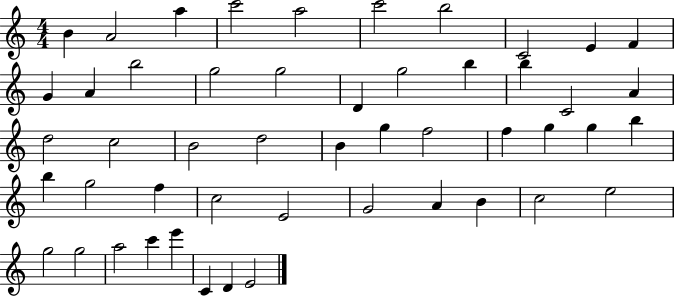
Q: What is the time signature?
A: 4/4